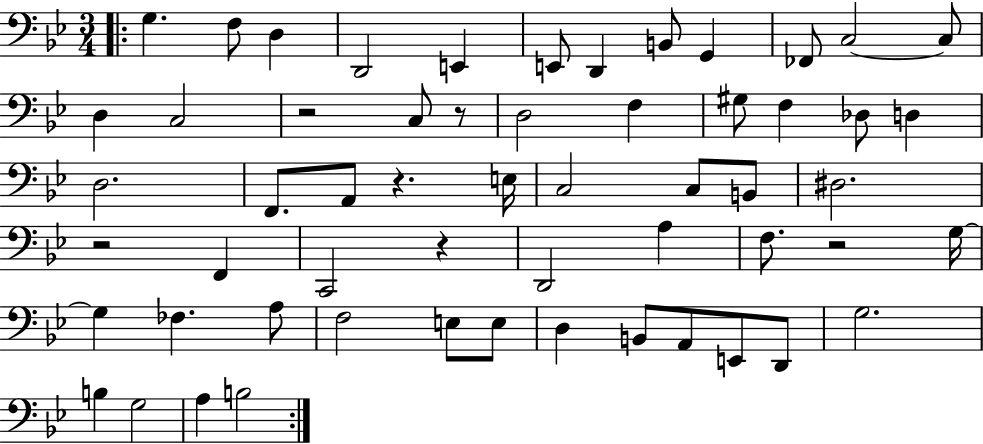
X:1
T:
M:3/4
L:1/8
K:Bb clef=bass
|: G,3 F, D,2 | D,,4 =E,,2 | =E,, D,,2 =B,, G,,2 | _F,, C,4- C, |
D,2 C,4 | z4 C, z | D,4 F,2 | ^G, F,2 _D, =D,2 |
D,6 | F,,3/2 A,, z3 =E,/2 | C,4 C, =B,, | ^D,6 |
z4 F,,2 | C,,4 z2 | D,,4 A,2 | F,3/2 z4 G,/2- |
G,2 _F,3 A, | F,4 =E, =E, | D,2 =B,, A,, =E,, D,, | G,6 |
=B,2 G,4 | A,2 =B,4 :|